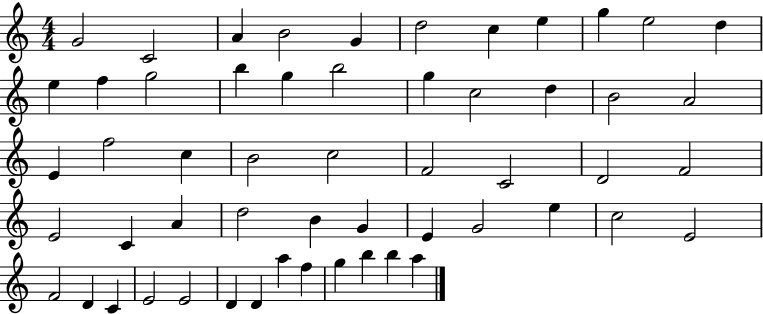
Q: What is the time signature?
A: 4/4